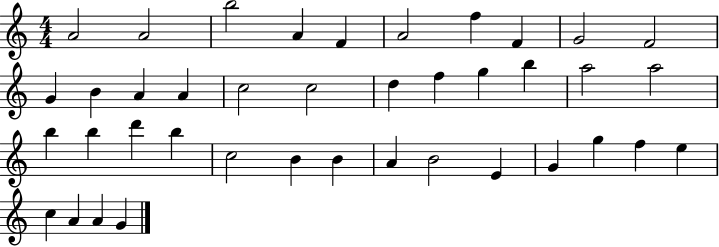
{
  \clef treble
  \numericTimeSignature
  \time 4/4
  \key c \major
  a'2 a'2 | b''2 a'4 f'4 | a'2 f''4 f'4 | g'2 f'2 | \break g'4 b'4 a'4 a'4 | c''2 c''2 | d''4 f''4 g''4 b''4 | a''2 a''2 | \break b''4 b''4 d'''4 b''4 | c''2 b'4 b'4 | a'4 b'2 e'4 | g'4 g''4 f''4 e''4 | \break c''4 a'4 a'4 g'4 | \bar "|."
}